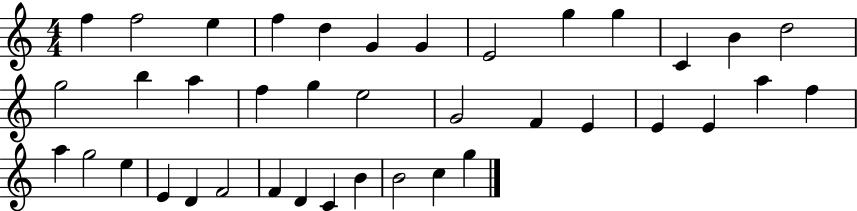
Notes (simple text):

F5/q F5/h E5/q F5/q D5/q G4/q G4/q E4/h G5/q G5/q C4/q B4/q D5/h G5/h B5/q A5/q F5/q G5/q E5/h G4/h F4/q E4/q E4/q E4/q A5/q F5/q A5/q G5/h E5/q E4/q D4/q F4/h F4/q D4/q C4/q B4/q B4/h C5/q G5/q